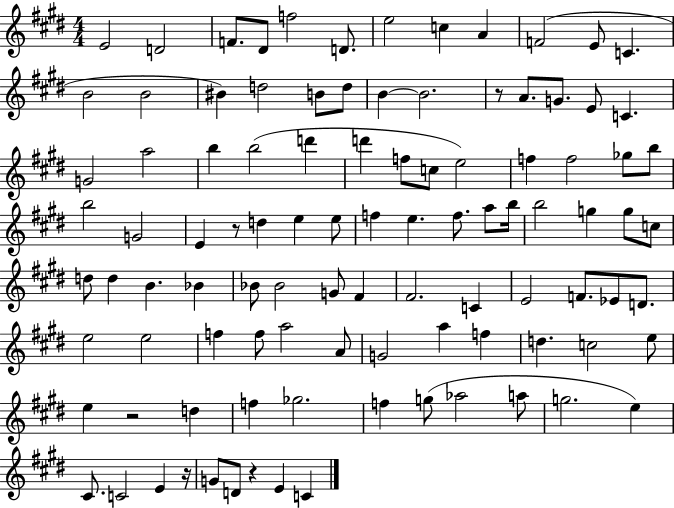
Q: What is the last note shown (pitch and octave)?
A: C4